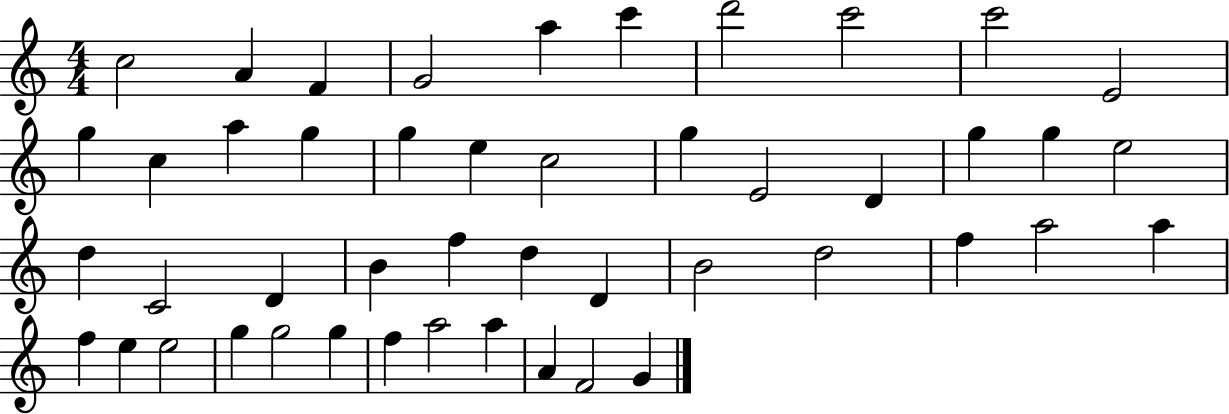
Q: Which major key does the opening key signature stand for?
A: C major